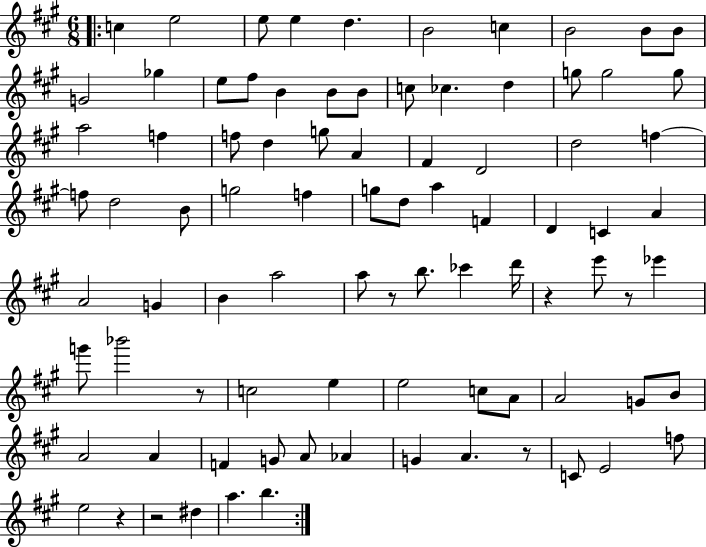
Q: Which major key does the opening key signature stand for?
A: A major